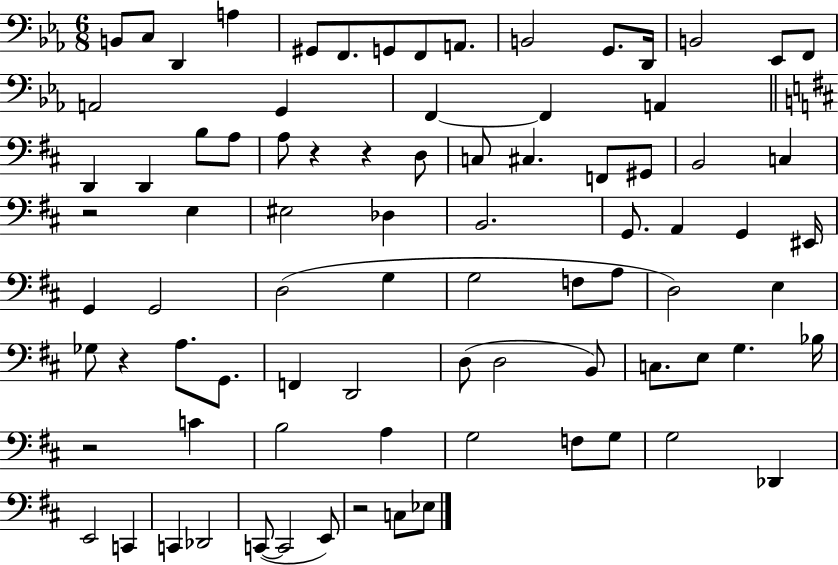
B2/e C3/e D2/q A3/q G#2/e F2/e. G2/e F2/e A2/e. B2/h G2/e. D2/s B2/h Eb2/e F2/e A2/h G2/q F2/q F2/q A2/q D2/q D2/q B3/e A3/e A3/e R/q R/q D3/e C3/e C#3/q. F2/e G#2/e B2/h C3/q R/h E3/q E#3/h Db3/q B2/h. G2/e. A2/q G2/q E#2/s G2/q G2/h D3/h G3/q G3/h F3/e A3/e D3/h E3/q Gb3/e R/q A3/e. G2/e. F2/q D2/h D3/e D3/h B2/e C3/e. E3/e G3/q. Bb3/s R/h C4/q B3/h A3/q G3/h F3/e G3/e G3/h Db2/q E2/h C2/q C2/q Db2/h C2/e C2/h E2/e R/h C3/e Eb3/e